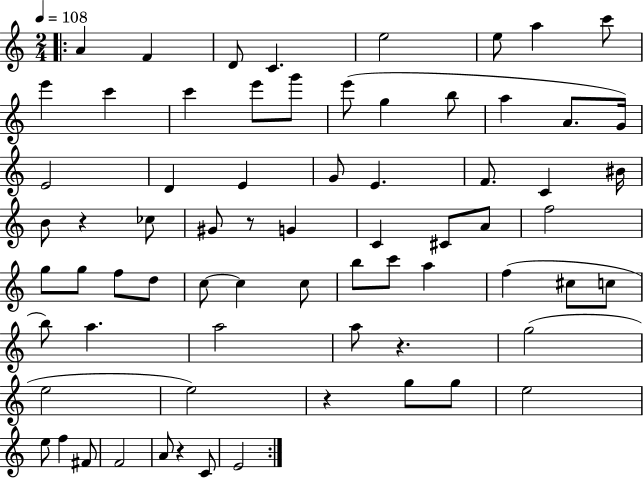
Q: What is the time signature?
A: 2/4